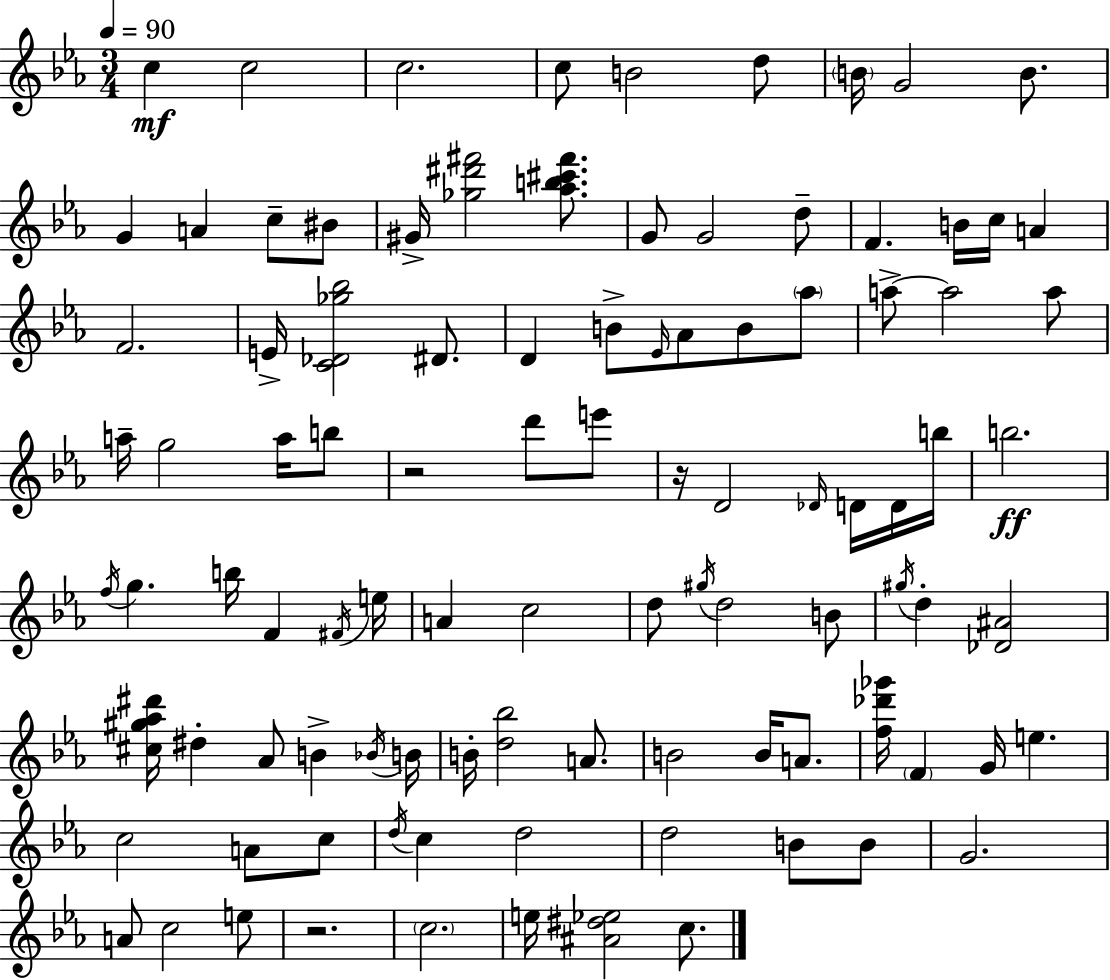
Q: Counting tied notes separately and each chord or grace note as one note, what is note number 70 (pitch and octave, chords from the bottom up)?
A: B4